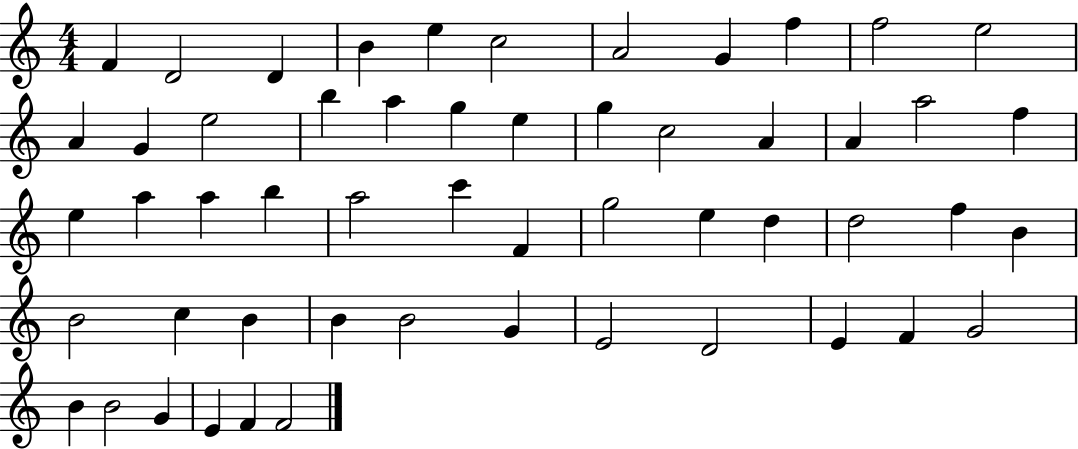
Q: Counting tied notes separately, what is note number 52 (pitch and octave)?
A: E4